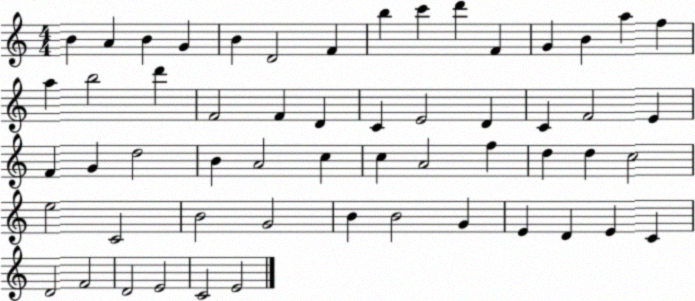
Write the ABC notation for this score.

X:1
T:
M:4/4
L:1/8
K:C
B2 A2 B2 G2 | B2 D4 F2 | b2 c'2 d'2 F2 | G2 B2 a2 f2 |
a2 b4 d'2 | F4 F2 D2 | C2 E4 D2 | C2 F4 E2 |
F2 G2 d4 | B2 A4 c2 | c2 A4 f2 | d2 d2 c4 |
e4 C4 | B4 G4 | B2 B4 G2 | E2 D2 E2 C2 |
D4 F4 | D4 E4 | C4 E4 |]